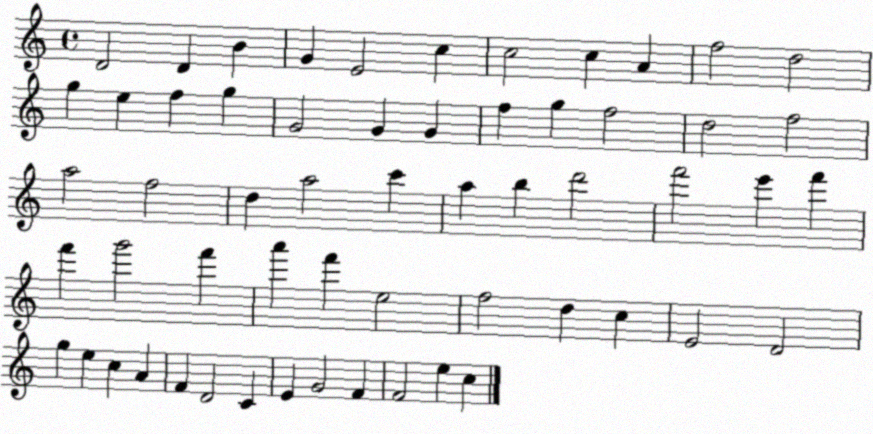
X:1
T:
M:C
L:1/8
K:C
D4 D2 B2 | G2 E4 c2 | c4 c2 A2 | f4 d4 |
g2 e2 f2 g2 | G4 G2 G2 | f2 g2 f4 | d4 f4 |
a4 f4 | d2 a4 c'2 | a2 b2 d'4 | f'4 e'2 f'2 |
f'2 g'4 f'2 | a'2 f'2 e4 | f4 d2 c2 | E4 D4 |
g2 e2 c2 A2 | F2 D4 C2 | E2 G4 F2 | F4 e2 c2 |]